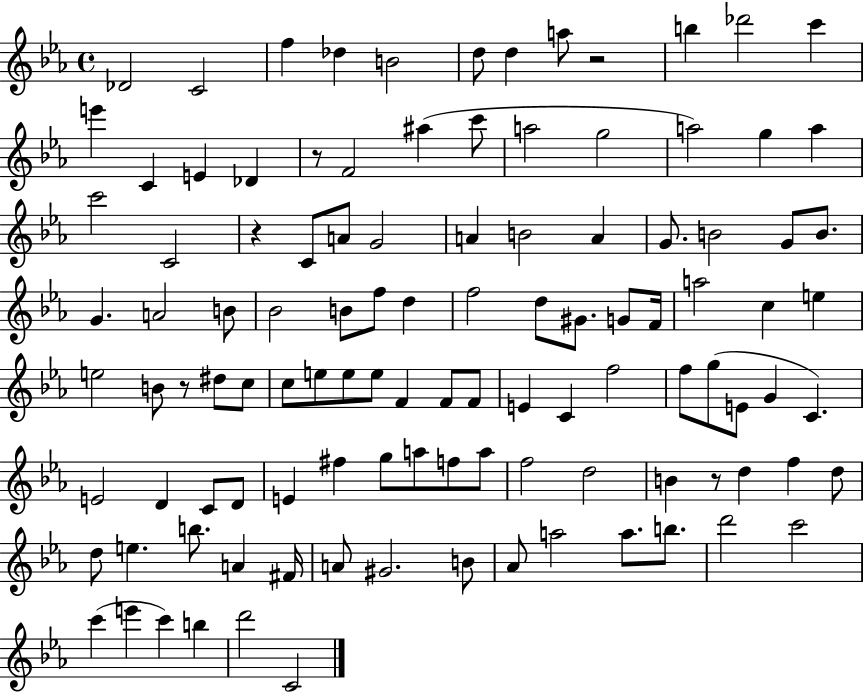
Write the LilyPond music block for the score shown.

{
  \clef treble
  \time 4/4
  \defaultTimeSignature
  \key ees \major
  des'2 c'2 | f''4 des''4 b'2 | d''8 d''4 a''8 r2 | b''4 des'''2 c'''4 | \break e'''4 c'4 e'4 des'4 | r8 f'2 ais''4( c'''8 | a''2 g''2 | a''2) g''4 a''4 | \break c'''2 c'2 | r4 c'8 a'8 g'2 | a'4 b'2 a'4 | g'8. b'2 g'8 b'8. | \break g'4. a'2 b'8 | bes'2 b'8 f''8 d''4 | f''2 d''8 gis'8. g'8 f'16 | a''2 c''4 e''4 | \break e''2 b'8 r8 dis''8 c''8 | c''8 e''8 e''8 e''8 f'4 f'8 f'8 | e'4 c'4 f''2 | f''8 g''8( e'8 g'4 c'4.) | \break e'2 d'4 c'8 d'8 | e'4 fis''4 g''8 a''8 f''8 a''8 | f''2 d''2 | b'4 r8 d''4 f''4 d''8 | \break d''8 e''4. b''8. a'4 fis'16 | a'8 gis'2. b'8 | aes'8 a''2 a''8. b''8. | d'''2 c'''2 | \break c'''4( e'''4 c'''4) b''4 | d'''2 c'2 | \bar "|."
}